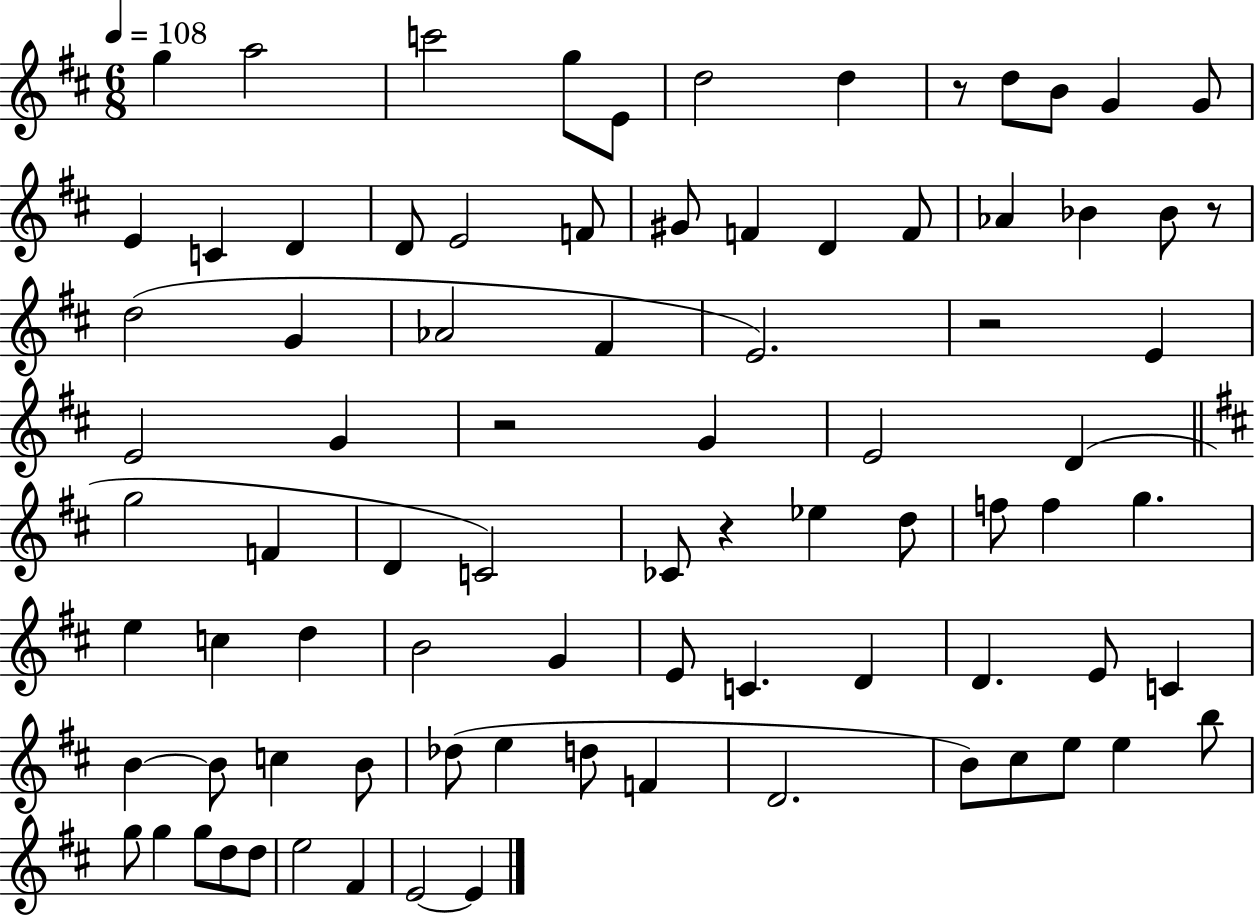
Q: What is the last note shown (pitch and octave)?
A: E4